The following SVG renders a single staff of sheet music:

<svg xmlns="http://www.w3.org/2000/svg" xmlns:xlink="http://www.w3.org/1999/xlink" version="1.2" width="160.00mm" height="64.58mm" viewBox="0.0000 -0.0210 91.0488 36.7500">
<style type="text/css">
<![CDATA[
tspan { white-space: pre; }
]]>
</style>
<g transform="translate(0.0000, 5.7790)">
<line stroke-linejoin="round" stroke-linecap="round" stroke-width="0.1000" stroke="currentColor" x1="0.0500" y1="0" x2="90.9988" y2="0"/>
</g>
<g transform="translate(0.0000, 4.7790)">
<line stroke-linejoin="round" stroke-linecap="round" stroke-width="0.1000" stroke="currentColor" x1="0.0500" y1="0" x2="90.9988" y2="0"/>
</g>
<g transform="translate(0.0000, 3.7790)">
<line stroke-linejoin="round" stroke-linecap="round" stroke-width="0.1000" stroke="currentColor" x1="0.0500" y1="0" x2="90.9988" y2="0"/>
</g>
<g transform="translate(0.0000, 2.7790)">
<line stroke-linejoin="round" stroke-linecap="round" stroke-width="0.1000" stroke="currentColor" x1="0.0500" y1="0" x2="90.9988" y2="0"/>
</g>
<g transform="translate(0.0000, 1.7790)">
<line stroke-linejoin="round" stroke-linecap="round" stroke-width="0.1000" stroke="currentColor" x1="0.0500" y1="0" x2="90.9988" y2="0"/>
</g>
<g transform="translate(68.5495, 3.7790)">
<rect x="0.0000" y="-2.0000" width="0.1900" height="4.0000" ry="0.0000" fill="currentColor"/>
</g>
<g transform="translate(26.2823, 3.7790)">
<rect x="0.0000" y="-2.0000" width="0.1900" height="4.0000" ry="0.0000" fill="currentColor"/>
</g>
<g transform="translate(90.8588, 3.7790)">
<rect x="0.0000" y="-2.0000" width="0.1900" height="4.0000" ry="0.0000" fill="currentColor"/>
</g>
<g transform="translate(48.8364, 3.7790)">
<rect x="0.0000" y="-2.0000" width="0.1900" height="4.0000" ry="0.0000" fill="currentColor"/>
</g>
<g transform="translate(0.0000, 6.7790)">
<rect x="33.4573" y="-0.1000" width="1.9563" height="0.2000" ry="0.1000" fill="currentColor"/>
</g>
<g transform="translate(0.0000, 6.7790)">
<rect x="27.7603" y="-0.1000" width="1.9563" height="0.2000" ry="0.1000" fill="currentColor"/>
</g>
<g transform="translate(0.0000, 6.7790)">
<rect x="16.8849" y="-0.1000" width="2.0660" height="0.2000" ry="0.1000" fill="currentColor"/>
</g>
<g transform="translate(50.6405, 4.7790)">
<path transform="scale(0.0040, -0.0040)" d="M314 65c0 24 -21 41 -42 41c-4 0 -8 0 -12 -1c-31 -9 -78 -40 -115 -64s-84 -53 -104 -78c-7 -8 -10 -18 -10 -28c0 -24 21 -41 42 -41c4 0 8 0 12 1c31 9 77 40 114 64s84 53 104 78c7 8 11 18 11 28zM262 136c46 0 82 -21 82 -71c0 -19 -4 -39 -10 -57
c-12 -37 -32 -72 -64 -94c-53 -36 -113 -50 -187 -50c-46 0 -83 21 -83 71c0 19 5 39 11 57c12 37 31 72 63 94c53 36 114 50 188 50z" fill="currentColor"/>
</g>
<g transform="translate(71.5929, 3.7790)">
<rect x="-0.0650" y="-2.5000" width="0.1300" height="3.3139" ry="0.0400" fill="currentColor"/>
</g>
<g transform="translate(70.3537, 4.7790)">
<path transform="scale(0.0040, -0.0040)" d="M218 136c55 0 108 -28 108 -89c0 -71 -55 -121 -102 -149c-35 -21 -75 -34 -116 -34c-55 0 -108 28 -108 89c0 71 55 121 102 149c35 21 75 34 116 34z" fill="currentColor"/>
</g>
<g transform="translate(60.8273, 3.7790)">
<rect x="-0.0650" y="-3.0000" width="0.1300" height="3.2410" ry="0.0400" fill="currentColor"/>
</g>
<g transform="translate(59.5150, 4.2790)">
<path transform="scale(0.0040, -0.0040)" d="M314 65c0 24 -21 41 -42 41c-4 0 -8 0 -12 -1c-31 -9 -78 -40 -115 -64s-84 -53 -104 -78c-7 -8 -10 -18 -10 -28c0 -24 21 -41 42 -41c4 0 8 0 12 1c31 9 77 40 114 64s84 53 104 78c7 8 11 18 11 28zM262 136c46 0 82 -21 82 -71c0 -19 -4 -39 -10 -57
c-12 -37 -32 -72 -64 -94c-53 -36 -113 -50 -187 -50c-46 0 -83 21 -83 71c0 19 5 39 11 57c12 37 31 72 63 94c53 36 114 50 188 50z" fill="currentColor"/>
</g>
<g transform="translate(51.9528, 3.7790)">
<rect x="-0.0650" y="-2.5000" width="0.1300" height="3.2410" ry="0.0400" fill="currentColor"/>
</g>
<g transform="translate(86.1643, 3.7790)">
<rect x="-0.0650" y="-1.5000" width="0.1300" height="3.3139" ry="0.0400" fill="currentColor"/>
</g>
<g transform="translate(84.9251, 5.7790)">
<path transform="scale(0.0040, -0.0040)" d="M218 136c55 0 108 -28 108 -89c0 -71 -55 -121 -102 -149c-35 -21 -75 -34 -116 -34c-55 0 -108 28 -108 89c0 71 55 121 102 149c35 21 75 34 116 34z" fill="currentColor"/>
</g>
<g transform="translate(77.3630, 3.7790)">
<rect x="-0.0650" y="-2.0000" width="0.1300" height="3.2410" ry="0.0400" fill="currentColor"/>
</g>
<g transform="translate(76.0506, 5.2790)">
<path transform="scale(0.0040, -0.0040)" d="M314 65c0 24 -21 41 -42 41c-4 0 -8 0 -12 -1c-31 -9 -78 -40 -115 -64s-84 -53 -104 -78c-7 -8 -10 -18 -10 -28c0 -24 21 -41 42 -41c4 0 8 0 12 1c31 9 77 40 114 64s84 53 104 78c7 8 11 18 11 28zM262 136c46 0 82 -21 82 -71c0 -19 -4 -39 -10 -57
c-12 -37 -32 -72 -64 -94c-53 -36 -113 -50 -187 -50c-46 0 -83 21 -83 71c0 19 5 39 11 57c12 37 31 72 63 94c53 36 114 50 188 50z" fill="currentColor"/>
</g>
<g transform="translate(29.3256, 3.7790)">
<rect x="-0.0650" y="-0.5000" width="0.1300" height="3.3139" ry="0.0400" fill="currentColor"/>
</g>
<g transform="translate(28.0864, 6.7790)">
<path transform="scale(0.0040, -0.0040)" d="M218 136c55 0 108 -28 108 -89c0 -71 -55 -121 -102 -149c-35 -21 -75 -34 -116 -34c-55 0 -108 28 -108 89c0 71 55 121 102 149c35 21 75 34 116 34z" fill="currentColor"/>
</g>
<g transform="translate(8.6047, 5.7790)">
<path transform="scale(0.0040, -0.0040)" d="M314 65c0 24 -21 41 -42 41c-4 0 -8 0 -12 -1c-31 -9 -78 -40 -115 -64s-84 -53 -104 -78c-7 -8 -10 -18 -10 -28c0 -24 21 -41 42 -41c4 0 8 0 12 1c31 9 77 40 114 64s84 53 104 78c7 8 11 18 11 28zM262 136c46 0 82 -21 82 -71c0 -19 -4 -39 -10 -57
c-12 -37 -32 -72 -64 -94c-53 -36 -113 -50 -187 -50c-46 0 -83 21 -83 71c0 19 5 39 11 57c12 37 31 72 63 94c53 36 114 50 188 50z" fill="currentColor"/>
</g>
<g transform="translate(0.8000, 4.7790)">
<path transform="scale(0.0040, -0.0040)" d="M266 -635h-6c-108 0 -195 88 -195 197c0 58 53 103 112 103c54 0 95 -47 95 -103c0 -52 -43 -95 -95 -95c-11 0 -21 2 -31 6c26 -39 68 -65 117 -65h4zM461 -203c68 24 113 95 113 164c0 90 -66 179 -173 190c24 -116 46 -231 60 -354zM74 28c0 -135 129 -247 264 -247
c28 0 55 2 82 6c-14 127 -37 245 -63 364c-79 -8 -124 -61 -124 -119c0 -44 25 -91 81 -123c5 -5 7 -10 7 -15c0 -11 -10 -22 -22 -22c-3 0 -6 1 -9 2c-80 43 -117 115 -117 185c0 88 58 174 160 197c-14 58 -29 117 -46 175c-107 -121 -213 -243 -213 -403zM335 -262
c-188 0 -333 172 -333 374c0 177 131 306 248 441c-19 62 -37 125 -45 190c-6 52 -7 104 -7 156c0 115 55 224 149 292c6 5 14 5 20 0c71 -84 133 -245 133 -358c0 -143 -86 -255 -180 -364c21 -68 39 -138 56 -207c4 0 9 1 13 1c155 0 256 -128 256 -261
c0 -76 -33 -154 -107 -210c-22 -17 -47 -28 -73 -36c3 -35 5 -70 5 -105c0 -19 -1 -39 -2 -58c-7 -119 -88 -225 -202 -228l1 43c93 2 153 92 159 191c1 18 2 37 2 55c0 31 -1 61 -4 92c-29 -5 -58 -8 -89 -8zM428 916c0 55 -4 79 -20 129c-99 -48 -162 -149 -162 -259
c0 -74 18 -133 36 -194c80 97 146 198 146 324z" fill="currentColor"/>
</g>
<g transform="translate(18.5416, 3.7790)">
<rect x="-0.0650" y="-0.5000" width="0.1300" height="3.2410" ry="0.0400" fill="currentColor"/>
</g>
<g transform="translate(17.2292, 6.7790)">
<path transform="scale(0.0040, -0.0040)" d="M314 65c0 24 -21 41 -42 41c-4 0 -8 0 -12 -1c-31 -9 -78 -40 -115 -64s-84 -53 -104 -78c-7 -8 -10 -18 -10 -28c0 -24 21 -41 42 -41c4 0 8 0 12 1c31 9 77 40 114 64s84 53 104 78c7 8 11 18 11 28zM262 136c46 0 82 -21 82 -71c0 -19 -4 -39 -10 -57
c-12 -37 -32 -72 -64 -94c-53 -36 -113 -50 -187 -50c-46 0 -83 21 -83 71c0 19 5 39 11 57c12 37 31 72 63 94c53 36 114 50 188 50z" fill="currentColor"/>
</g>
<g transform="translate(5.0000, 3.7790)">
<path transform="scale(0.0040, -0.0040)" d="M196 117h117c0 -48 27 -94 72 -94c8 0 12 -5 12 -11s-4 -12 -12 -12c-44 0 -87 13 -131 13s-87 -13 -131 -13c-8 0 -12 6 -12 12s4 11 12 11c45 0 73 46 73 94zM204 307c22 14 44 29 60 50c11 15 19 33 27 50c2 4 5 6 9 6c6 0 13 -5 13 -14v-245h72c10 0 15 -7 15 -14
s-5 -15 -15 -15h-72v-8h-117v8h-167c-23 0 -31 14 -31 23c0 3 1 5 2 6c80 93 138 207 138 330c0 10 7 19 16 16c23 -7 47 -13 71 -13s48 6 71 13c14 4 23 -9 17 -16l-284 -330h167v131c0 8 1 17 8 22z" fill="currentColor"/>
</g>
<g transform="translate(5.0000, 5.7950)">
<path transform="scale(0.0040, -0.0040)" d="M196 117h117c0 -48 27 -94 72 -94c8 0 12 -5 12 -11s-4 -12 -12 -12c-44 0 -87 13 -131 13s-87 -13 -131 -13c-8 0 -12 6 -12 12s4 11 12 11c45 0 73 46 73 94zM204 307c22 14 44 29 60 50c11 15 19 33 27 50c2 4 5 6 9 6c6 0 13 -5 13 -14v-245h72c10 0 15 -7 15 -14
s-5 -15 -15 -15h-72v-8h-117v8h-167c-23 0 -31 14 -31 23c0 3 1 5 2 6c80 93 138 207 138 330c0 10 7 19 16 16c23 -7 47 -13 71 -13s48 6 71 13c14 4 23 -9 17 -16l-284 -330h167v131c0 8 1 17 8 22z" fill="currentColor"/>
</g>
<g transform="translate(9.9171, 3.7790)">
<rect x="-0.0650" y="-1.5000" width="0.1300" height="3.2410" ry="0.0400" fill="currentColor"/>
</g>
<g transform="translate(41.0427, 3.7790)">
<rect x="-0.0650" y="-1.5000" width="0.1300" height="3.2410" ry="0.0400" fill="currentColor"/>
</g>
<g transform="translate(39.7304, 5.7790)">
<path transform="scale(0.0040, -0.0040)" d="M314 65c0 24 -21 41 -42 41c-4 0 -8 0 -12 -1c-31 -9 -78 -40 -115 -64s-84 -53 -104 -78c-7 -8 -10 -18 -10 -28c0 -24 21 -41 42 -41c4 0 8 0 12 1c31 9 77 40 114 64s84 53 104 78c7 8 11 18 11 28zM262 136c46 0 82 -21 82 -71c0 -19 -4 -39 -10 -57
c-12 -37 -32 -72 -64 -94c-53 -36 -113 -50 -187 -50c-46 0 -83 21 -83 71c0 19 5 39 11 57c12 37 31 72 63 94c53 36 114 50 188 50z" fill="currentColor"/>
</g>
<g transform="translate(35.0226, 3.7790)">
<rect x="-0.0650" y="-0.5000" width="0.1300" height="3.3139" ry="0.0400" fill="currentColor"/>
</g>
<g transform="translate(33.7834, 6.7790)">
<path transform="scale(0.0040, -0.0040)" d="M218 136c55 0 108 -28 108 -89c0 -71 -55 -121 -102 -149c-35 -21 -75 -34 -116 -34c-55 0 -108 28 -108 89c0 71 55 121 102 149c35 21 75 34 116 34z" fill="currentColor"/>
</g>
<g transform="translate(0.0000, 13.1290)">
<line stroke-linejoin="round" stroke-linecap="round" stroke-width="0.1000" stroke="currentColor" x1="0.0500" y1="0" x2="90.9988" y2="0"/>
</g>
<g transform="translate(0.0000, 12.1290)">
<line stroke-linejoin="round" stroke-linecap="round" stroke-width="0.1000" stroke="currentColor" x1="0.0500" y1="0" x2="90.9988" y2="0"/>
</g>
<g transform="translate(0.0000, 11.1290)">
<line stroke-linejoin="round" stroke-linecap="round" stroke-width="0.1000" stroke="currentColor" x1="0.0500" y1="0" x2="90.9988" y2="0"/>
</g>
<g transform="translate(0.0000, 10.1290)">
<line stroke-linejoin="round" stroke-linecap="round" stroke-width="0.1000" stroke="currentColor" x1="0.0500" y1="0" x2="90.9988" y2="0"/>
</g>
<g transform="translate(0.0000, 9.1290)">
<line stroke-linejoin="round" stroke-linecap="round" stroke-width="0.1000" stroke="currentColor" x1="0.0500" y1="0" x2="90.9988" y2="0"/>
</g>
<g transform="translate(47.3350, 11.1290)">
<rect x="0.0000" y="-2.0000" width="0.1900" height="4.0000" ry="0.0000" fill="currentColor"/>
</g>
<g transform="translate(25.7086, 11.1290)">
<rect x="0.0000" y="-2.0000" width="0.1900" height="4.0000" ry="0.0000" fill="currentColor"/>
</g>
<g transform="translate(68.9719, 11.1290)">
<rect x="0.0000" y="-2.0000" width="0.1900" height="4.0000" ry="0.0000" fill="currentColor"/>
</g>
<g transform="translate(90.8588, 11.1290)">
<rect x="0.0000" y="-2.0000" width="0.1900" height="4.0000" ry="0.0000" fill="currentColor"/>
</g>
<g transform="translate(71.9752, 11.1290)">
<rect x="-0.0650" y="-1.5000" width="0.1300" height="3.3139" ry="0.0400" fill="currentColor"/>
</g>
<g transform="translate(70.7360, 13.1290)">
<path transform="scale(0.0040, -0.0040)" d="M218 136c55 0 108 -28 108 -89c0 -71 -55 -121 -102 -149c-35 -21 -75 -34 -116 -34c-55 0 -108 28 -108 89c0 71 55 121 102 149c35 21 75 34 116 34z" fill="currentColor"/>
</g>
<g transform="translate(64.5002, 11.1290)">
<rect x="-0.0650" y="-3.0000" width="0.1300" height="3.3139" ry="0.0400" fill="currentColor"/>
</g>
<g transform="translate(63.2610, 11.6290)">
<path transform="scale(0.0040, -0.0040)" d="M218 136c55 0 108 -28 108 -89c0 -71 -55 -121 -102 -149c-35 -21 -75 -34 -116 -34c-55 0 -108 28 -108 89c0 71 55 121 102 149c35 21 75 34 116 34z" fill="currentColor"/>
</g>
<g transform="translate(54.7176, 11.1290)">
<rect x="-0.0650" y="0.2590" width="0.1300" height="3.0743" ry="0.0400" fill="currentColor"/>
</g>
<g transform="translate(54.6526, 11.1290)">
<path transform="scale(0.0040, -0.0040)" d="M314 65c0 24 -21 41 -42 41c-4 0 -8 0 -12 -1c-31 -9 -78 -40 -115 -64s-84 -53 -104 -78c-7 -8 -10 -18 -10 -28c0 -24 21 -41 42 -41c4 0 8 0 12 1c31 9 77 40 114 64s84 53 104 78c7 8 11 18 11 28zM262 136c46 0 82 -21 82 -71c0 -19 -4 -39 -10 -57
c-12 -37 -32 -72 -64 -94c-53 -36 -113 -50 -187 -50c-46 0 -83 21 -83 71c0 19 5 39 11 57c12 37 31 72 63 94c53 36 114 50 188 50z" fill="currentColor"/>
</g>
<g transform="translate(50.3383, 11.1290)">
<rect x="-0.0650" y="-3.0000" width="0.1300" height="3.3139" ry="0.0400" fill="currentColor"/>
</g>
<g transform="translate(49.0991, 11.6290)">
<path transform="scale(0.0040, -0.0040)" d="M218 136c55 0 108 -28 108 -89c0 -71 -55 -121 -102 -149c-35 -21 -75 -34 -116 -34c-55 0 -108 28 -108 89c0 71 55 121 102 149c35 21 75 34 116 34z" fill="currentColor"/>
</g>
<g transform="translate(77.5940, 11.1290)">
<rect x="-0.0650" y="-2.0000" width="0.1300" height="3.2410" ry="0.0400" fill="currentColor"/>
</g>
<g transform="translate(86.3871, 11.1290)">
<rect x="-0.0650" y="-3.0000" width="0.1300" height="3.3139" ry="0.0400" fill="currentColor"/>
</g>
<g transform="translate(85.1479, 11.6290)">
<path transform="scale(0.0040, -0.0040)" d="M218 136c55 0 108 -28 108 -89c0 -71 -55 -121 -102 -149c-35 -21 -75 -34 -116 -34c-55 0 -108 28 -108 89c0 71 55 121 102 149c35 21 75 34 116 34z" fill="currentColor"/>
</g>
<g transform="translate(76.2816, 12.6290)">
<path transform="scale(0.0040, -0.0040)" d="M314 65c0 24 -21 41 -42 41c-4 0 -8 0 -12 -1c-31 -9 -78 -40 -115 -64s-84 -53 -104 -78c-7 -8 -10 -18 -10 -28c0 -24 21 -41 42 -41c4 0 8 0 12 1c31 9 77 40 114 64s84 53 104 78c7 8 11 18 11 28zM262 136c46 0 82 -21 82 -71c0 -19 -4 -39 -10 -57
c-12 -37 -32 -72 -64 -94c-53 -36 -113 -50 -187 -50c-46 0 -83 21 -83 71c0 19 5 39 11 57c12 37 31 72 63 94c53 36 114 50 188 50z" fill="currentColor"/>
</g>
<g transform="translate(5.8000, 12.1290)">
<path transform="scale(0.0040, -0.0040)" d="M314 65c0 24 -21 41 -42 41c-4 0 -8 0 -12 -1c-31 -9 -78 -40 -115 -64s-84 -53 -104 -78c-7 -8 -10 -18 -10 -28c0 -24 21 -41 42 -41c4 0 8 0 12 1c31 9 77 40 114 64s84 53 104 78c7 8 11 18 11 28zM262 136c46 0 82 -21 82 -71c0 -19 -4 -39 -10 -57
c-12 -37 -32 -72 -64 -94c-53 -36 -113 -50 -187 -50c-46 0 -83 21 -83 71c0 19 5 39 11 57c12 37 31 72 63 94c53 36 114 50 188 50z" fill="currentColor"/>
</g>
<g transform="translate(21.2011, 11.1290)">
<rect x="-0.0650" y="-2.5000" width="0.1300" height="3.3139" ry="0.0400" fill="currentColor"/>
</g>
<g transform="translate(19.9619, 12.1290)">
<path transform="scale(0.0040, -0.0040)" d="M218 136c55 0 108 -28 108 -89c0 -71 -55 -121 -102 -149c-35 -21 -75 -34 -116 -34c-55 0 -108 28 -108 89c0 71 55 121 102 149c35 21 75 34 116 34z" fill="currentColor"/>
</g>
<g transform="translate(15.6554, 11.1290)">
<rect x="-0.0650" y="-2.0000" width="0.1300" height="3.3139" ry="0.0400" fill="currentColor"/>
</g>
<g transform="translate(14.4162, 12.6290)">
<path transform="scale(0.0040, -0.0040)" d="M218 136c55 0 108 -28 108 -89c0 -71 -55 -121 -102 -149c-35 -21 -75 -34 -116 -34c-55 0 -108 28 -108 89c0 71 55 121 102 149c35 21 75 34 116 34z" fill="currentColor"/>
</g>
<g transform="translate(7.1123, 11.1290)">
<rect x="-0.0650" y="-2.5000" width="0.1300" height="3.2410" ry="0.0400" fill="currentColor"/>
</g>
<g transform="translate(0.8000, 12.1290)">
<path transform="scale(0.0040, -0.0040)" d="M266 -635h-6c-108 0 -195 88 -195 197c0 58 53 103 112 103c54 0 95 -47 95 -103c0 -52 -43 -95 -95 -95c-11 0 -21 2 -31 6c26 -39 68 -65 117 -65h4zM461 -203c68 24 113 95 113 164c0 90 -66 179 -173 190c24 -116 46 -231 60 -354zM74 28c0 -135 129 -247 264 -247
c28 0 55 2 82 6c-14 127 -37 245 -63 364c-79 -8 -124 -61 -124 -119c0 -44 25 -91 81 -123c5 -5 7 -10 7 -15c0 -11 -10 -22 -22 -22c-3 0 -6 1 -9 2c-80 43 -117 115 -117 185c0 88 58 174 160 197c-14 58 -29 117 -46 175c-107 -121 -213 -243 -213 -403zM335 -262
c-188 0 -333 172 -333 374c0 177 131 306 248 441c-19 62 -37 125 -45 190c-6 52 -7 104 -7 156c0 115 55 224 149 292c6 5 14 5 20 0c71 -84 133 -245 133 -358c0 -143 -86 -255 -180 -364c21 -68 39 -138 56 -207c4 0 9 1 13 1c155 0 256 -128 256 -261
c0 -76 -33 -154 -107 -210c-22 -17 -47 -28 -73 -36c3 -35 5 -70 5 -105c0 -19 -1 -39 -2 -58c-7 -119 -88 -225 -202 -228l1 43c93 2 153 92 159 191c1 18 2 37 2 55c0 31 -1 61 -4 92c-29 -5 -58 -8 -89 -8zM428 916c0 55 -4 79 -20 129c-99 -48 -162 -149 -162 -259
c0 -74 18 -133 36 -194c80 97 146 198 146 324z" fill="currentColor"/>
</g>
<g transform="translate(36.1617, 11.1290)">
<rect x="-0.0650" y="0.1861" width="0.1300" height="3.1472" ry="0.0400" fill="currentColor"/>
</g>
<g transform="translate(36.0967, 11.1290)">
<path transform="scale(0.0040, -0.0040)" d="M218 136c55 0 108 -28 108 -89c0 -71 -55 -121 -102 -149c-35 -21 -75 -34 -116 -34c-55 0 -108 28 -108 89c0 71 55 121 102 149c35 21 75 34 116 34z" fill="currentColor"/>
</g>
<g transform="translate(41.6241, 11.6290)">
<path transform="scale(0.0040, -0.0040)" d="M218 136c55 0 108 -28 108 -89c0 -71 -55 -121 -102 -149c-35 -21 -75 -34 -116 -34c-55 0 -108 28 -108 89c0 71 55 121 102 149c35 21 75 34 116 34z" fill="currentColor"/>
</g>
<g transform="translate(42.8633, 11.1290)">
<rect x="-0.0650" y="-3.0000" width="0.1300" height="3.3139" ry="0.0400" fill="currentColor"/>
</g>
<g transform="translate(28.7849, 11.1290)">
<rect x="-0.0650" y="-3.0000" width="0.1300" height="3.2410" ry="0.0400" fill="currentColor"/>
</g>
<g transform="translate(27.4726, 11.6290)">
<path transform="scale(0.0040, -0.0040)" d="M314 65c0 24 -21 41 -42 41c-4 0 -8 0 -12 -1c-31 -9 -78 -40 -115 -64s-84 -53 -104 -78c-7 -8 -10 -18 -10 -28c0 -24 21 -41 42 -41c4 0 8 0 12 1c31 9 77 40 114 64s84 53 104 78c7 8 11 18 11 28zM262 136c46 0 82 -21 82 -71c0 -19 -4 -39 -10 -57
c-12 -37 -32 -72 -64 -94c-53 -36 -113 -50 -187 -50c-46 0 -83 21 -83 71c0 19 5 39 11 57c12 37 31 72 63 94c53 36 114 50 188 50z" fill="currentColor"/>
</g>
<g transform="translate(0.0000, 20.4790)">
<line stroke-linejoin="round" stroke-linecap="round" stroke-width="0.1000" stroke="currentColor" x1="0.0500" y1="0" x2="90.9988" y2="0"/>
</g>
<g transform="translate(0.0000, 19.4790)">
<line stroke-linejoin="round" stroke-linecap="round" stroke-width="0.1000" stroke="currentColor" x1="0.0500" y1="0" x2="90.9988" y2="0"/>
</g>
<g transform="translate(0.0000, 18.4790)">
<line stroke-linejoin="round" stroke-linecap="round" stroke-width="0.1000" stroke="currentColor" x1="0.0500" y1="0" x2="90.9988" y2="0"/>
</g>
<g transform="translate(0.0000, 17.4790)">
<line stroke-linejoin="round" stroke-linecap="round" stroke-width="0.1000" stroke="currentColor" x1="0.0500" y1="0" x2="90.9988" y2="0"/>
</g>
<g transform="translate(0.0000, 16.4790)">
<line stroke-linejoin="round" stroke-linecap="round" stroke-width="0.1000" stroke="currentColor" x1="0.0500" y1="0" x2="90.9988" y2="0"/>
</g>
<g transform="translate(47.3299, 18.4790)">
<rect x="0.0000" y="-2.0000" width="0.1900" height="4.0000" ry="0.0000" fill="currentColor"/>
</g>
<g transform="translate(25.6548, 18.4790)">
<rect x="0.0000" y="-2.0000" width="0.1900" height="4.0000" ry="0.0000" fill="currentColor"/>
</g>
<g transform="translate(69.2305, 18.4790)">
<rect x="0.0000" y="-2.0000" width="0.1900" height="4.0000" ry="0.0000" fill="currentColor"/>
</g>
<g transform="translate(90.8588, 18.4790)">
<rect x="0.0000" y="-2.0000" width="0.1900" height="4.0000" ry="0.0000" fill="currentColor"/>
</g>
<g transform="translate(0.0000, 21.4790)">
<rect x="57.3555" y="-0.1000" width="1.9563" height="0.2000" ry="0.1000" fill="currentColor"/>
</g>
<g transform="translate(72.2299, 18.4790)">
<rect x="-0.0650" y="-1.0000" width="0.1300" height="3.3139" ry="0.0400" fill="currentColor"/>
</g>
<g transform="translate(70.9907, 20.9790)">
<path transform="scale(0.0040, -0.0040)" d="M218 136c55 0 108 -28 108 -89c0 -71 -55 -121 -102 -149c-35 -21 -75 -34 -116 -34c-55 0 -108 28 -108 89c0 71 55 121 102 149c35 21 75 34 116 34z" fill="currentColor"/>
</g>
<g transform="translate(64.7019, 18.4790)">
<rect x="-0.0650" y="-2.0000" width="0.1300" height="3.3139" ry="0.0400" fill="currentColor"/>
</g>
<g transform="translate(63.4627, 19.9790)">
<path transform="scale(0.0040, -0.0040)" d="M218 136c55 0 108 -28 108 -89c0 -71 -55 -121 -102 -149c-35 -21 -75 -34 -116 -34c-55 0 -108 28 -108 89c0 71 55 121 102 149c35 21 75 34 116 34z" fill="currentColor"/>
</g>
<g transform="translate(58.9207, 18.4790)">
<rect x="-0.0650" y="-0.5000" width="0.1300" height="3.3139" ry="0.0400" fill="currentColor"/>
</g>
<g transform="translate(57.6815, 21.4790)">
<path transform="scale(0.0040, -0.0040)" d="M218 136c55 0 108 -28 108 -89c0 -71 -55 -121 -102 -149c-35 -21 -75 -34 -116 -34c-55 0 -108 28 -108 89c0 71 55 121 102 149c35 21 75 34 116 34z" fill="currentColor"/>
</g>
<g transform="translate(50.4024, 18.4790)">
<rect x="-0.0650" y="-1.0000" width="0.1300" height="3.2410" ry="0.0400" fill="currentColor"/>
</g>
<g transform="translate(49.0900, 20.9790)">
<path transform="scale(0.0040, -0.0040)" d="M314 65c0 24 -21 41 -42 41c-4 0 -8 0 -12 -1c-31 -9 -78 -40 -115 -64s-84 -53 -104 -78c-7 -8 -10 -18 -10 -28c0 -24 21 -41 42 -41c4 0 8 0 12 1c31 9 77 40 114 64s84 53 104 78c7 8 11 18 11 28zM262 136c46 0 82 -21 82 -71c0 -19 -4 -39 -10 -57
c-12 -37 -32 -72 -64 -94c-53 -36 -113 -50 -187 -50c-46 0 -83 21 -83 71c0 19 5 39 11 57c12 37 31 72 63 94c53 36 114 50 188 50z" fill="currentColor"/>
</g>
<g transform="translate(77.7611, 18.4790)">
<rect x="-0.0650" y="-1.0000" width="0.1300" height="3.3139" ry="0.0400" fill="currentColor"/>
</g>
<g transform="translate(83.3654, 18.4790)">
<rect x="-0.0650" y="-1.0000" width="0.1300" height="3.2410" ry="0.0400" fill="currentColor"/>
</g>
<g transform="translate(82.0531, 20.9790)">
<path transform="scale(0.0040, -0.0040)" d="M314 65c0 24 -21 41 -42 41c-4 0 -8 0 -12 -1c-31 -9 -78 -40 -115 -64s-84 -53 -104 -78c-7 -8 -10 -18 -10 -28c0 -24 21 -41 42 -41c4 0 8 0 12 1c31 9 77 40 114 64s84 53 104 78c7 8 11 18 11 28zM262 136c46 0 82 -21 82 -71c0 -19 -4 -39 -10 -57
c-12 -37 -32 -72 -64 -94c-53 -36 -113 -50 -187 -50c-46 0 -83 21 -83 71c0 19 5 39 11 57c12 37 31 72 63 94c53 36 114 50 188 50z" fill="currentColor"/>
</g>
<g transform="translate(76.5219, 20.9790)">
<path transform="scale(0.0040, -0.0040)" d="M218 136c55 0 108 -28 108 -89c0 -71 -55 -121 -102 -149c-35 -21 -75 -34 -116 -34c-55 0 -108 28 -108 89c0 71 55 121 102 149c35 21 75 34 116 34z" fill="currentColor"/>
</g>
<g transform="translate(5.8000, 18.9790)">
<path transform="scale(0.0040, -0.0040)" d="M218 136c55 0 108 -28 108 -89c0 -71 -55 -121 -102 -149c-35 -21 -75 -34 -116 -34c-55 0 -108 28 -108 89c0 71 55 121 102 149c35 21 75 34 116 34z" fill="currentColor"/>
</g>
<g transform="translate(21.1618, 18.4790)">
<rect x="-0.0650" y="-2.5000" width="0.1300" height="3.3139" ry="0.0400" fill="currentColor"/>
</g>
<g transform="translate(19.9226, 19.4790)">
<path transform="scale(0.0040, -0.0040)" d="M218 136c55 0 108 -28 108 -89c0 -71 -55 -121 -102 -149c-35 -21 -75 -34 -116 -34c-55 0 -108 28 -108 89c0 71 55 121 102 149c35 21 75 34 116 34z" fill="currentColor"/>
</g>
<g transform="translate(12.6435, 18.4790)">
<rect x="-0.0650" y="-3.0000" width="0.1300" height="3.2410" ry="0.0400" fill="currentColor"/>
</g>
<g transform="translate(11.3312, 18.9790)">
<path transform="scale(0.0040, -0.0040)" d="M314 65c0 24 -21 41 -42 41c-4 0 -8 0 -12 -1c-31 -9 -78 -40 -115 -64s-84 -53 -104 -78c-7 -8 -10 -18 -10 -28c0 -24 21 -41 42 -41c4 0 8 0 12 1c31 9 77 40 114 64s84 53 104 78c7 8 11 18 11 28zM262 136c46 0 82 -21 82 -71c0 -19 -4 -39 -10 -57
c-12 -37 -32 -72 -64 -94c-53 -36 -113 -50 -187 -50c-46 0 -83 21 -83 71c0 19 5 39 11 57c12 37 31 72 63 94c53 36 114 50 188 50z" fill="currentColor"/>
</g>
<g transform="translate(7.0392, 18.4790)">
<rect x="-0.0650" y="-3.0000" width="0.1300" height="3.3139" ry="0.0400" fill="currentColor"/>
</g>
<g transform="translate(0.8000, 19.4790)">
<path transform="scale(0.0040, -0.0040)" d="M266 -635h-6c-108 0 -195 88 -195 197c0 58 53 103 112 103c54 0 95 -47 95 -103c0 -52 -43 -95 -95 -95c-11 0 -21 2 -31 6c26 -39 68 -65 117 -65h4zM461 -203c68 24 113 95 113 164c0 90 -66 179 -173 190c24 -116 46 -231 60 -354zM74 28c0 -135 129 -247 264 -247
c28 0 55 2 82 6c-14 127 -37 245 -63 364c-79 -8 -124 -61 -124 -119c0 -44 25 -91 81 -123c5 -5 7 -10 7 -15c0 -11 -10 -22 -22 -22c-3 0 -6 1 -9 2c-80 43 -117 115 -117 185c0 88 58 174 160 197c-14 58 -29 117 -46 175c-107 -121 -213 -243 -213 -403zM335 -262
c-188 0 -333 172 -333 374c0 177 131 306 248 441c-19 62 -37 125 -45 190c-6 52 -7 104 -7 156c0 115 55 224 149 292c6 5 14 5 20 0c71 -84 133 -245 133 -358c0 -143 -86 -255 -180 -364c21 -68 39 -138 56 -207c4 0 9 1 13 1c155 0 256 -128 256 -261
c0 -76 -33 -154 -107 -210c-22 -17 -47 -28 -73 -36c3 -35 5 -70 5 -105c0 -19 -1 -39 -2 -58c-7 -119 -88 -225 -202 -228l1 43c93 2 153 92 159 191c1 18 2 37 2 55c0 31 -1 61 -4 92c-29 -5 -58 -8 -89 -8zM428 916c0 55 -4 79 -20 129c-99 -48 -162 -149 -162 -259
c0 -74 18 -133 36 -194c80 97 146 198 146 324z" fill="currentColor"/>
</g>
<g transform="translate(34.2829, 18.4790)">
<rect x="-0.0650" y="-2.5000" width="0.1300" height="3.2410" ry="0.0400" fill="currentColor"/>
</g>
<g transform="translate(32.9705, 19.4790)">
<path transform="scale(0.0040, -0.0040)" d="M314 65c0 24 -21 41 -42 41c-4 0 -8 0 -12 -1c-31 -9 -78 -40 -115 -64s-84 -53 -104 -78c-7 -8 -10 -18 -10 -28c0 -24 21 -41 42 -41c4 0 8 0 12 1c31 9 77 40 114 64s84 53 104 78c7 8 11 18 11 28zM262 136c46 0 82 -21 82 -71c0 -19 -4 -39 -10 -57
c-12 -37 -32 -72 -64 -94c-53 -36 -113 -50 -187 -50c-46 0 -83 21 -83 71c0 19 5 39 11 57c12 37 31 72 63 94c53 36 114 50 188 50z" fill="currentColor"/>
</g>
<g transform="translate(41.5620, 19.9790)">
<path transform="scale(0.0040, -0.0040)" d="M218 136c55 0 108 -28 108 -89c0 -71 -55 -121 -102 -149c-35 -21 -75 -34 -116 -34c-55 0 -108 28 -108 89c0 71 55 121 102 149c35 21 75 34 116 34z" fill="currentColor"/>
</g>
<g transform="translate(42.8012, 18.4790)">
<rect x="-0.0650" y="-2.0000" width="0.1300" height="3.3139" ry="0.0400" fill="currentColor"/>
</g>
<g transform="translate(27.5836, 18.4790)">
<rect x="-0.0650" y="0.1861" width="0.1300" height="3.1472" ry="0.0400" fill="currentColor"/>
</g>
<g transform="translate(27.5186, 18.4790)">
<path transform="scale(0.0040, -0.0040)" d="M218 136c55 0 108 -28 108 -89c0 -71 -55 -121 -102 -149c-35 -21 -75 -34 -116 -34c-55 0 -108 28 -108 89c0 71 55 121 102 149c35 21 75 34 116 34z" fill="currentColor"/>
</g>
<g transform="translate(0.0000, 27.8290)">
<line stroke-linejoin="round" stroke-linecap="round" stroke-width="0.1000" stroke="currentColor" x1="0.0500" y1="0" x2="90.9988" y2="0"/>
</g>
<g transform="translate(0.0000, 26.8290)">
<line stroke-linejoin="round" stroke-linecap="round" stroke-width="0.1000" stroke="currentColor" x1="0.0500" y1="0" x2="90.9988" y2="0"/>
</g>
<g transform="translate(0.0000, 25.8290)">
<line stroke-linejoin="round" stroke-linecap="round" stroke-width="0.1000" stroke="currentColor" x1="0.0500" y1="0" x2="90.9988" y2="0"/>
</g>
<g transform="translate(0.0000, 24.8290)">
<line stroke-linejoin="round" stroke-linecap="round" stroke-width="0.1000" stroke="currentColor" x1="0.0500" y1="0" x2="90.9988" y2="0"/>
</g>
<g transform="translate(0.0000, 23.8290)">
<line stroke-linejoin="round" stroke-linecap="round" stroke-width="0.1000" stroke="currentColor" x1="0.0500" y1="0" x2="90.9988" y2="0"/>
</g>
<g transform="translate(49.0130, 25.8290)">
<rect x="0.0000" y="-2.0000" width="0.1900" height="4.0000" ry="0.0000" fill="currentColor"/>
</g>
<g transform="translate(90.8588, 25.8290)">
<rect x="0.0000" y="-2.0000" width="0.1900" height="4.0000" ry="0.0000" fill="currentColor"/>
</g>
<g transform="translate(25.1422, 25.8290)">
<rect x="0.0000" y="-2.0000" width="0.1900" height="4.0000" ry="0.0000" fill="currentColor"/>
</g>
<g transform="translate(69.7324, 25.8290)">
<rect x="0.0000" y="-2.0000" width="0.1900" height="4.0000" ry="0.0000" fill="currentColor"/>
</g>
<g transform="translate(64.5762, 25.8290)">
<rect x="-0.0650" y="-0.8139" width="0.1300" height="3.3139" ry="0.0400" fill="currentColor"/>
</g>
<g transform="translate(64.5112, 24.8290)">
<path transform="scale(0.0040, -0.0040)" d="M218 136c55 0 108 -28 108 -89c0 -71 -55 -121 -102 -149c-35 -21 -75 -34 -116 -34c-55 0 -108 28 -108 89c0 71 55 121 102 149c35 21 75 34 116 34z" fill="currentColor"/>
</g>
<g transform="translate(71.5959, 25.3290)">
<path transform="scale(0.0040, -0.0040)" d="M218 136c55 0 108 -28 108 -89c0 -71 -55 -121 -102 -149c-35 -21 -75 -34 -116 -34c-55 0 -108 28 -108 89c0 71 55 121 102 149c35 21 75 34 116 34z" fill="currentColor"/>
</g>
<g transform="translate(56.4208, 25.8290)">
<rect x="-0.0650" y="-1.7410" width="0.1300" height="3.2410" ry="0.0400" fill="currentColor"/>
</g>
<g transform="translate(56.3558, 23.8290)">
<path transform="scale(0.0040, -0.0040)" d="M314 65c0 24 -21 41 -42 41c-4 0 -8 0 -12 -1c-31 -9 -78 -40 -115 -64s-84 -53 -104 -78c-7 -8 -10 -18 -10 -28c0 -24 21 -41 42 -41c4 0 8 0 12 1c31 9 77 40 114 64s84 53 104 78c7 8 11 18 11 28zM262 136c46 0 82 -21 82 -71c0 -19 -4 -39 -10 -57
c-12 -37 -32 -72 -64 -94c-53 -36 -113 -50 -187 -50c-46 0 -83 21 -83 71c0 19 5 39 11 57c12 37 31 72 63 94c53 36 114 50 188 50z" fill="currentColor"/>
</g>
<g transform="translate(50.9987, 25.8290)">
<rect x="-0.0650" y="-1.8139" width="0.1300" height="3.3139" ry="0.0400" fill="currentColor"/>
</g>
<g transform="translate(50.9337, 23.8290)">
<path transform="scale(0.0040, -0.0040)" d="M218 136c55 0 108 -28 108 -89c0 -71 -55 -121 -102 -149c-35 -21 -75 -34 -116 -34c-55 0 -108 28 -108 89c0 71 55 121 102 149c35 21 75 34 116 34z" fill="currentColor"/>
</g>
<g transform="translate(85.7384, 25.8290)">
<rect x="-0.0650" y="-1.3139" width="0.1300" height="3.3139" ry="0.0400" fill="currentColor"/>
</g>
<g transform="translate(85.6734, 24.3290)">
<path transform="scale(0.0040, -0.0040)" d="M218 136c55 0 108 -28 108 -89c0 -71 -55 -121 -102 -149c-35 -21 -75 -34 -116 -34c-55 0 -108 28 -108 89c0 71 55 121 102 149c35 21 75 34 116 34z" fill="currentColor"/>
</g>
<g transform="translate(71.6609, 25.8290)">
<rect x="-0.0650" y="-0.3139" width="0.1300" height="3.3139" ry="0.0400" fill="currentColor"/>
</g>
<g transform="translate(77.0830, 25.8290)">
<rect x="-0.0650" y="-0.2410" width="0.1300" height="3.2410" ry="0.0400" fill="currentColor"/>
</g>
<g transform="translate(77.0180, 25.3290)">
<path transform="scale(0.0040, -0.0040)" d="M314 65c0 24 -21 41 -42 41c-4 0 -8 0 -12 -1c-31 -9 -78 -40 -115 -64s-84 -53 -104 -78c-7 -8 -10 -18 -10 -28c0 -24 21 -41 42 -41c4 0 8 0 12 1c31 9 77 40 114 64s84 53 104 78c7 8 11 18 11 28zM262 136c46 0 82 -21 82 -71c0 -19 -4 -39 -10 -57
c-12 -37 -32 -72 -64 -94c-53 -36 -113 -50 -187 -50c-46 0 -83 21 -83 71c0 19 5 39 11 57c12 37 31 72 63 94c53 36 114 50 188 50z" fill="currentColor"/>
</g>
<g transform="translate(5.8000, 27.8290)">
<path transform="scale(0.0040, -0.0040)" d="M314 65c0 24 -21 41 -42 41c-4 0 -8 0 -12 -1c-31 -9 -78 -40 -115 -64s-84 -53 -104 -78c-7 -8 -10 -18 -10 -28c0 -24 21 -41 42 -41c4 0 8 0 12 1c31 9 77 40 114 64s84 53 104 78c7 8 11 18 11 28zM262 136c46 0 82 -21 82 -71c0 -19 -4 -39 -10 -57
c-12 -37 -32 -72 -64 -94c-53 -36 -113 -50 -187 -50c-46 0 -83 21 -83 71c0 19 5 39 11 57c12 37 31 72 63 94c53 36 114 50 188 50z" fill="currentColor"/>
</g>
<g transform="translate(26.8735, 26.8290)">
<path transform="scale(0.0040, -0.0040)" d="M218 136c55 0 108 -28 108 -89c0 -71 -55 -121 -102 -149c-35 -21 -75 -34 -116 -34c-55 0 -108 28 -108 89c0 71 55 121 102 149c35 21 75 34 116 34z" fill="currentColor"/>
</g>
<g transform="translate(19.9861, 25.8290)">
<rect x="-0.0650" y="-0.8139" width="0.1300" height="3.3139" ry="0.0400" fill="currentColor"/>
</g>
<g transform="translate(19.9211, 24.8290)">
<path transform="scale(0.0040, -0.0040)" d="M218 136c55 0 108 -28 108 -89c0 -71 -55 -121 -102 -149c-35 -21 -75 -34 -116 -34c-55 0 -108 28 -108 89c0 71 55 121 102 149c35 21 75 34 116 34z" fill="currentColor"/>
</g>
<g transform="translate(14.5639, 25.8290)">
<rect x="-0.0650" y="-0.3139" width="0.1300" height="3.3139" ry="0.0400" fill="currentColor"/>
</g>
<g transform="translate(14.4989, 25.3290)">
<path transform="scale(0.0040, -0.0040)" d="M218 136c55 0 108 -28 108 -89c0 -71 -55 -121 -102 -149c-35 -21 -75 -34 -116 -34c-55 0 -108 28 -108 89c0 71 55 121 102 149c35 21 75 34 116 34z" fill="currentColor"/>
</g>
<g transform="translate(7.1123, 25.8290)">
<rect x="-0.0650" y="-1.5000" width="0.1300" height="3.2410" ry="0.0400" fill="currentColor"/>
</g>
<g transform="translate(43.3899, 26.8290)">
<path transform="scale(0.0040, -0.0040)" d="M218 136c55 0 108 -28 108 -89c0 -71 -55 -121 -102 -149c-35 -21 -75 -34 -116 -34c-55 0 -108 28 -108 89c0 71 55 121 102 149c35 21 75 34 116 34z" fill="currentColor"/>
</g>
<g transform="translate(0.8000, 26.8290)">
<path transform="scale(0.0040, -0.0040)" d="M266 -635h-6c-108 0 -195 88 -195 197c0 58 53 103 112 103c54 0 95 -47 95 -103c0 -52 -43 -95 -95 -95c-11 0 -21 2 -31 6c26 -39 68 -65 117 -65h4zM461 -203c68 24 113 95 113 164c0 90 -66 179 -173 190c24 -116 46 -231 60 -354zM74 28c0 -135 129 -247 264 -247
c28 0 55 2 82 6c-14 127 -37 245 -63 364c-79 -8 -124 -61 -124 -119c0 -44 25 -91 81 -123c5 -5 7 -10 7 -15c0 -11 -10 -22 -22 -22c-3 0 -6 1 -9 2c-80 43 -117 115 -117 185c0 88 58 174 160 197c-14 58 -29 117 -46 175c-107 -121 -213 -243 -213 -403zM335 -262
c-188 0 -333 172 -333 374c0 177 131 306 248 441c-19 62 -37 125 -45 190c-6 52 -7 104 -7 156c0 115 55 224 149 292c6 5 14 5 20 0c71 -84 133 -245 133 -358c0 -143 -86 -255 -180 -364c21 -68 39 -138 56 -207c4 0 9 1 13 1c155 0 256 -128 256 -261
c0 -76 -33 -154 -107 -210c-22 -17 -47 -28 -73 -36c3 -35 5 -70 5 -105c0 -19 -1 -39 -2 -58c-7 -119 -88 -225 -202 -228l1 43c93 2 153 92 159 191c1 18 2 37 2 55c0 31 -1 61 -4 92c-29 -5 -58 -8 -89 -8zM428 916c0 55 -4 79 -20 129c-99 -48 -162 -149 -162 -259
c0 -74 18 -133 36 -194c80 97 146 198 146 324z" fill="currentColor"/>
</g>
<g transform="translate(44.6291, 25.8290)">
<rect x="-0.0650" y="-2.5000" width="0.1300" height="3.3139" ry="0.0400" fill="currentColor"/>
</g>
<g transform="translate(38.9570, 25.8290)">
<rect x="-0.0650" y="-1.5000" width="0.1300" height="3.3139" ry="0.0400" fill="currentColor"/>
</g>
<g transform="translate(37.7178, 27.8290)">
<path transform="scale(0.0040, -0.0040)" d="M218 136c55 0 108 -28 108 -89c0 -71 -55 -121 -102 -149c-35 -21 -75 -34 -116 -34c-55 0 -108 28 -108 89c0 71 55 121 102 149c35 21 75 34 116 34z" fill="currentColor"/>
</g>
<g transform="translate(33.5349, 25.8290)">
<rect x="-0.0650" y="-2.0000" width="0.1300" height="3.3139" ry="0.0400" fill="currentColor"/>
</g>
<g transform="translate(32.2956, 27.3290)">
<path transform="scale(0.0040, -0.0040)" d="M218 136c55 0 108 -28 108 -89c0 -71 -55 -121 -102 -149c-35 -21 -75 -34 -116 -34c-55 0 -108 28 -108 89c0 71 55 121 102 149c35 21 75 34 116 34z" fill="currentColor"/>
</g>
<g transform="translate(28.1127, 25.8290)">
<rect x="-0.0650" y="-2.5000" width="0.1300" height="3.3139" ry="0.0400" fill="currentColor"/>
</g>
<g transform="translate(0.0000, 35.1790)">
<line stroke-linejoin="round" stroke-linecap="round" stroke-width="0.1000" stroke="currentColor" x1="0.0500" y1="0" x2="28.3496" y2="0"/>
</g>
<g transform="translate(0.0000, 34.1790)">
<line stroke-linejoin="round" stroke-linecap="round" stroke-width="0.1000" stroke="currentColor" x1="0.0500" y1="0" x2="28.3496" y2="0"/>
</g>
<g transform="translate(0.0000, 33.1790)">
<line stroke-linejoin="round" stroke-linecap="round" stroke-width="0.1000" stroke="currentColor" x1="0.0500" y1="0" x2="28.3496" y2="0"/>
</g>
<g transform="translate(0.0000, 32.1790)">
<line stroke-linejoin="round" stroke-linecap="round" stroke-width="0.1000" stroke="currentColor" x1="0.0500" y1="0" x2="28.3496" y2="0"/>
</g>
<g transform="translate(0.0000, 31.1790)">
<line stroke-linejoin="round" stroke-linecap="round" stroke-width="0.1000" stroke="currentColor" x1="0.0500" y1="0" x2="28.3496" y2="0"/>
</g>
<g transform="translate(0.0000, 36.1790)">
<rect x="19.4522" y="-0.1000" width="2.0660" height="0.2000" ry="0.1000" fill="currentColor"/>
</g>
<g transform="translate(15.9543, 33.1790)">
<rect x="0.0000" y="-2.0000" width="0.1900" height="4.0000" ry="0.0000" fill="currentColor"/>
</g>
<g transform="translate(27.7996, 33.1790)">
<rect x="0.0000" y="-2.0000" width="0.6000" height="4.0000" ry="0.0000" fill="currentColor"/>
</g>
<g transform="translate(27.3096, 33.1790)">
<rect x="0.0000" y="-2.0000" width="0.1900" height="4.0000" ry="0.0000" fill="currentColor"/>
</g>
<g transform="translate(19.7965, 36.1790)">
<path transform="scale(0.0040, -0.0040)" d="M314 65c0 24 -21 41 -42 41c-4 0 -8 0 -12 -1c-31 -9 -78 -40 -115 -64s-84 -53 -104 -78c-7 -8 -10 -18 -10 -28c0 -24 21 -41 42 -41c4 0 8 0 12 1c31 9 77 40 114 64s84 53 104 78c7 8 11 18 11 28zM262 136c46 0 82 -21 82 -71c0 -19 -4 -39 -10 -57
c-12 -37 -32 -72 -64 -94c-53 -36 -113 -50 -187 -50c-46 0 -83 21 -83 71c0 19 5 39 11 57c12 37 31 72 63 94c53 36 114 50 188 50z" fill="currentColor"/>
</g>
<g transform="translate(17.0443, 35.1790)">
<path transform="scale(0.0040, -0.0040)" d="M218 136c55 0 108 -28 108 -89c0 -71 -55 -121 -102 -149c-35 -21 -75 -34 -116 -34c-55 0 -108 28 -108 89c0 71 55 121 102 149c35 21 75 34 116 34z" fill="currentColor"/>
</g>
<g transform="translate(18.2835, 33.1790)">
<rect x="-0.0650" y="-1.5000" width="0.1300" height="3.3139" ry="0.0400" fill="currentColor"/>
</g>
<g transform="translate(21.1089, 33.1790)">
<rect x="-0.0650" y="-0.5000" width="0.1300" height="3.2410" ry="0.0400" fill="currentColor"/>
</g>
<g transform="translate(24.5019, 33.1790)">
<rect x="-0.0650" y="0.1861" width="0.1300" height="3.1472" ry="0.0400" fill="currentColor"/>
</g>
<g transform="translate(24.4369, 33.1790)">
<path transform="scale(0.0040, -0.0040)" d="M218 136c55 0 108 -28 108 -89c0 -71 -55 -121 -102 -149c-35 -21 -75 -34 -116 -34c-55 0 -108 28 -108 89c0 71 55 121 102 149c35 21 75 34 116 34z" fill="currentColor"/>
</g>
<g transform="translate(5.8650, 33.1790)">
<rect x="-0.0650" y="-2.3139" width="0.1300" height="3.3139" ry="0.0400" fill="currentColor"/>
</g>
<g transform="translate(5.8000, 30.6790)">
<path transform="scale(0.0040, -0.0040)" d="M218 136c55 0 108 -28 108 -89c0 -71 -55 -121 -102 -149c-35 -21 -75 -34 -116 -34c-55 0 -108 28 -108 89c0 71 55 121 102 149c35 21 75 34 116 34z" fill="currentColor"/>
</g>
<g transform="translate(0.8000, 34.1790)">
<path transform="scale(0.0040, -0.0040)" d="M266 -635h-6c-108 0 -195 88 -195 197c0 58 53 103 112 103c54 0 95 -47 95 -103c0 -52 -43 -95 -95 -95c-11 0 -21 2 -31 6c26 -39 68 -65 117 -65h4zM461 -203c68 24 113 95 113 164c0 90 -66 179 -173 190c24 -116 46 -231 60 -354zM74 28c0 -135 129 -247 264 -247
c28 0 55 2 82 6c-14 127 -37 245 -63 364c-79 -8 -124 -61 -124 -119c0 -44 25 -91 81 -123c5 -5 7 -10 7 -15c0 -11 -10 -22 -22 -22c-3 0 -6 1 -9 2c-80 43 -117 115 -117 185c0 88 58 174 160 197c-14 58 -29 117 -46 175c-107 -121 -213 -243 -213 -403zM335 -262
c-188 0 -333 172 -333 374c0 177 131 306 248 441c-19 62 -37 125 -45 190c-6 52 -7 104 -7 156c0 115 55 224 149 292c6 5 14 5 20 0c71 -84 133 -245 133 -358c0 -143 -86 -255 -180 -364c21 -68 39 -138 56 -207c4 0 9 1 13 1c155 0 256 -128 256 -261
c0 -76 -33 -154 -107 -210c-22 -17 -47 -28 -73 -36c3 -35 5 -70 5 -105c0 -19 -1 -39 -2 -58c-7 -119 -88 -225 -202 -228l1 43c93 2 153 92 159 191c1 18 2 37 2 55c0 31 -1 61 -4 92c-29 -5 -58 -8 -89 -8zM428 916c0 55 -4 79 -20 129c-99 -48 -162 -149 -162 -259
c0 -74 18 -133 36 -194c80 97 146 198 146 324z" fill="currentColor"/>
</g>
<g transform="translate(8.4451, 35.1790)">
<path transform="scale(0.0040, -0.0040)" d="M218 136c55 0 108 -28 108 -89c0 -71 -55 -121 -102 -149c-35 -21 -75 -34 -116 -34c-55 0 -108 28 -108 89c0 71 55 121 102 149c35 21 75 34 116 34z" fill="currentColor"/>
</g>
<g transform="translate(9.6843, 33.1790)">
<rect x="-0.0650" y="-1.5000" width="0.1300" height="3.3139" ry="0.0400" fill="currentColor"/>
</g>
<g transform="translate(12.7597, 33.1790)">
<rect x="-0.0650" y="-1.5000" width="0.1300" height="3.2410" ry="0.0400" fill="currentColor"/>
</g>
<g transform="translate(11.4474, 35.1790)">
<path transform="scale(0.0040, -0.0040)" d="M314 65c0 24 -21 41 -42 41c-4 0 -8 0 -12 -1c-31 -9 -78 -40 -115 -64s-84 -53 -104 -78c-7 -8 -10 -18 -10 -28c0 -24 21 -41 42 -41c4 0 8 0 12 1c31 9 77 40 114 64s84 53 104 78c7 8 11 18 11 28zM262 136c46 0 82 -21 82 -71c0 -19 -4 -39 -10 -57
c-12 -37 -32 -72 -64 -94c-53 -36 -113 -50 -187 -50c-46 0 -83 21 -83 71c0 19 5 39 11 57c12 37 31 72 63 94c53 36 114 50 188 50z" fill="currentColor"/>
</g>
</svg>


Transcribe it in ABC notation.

X:1
T:
M:4/4
L:1/8
K:C
E4 C4 | C2 C2 E4 | G4 A4 | G2 F4 E2 |
G4 F2 G2 | A4 B2 A2 | A2 B4 A2 | E2 F4 A2 |
A2 A4 G2 | B2 G4 F2 | D4 C2 F2 | D2 D2 D4 |
E4 c2 d2 | G2 F2 E2 G2 | f2 f4 d2 | c2 c4 e2 |
g2 E2 E4 | E2 C4 B2 |]